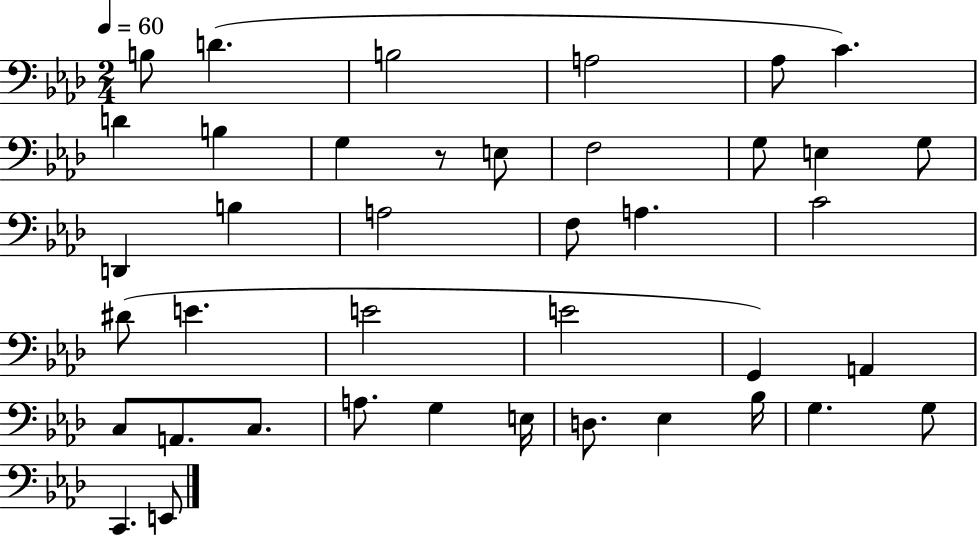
X:1
T:
M:2/4
L:1/8
Q:1/4=60
K:Ab clef=bass
=B, (=D3 | =B,4 | =A,4 | A, C3) |
=D2 =B,2 | G,2 z =E, | F,4 | G, =E,2 G, |
=D,,2 =B,2 | =A,4 | F, =A,3 | C4 |
(^D =E3 | =E4 | =E4 | G,,2) =A,,2 |
C, =A,,3/2 C,3/2 | =A,3/2 G,2 =E,/2 | =D,3/2 E,2 B,/2 | G,3 G, |
C,,3 =E,, |]